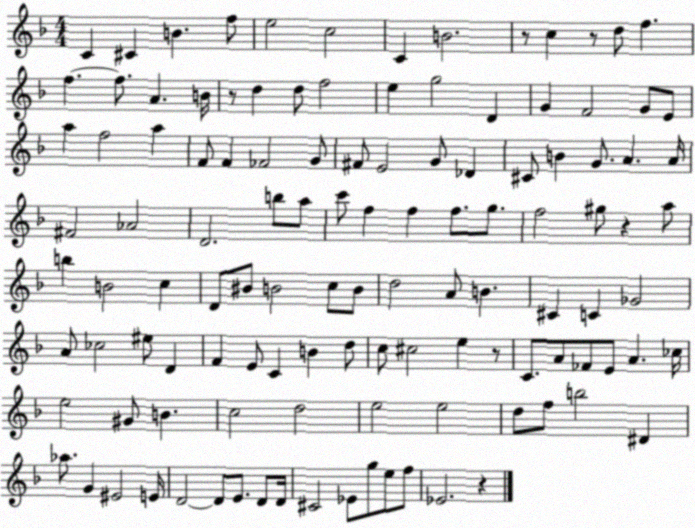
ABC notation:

X:1
T:
M:4/4
L:1/8
K:F
C2 ^C2 =B3 f | e4 c4 | C2 =B6 | z c2 z d f3 |
f3- f3/2 A3 =B/2 | z d2 d f4 | e2 g4 D2 | G2 F4 G E |
a2 f4 a2 | F F2 _F4 G | ^F E4 G _D2 | ^C =B2 G3/2 A3 A/2 |
^F4 _A4 | D6 =b a | c' f2 f2 f3/2 g3/2 | f4 ^g z2 a |
=b2 =B4 c2 | D ^B =B4 c =B | d4 A =B3 | ^C2 =C2 _G4 |
A _c4 ^e D2 | F2 E C2 =B2 d | c ^c4 e2 z | C3/2 A _F E A3 _c/2 |
e4 ^G =B3 | c4 d4 | e4 e4 | d f =b4 ^D2 |
_a3/2 G2 ^E4 =E/2 | D4- D E3/2 D D/2 | ^C4 _E g =e f | _E6 z2 |]